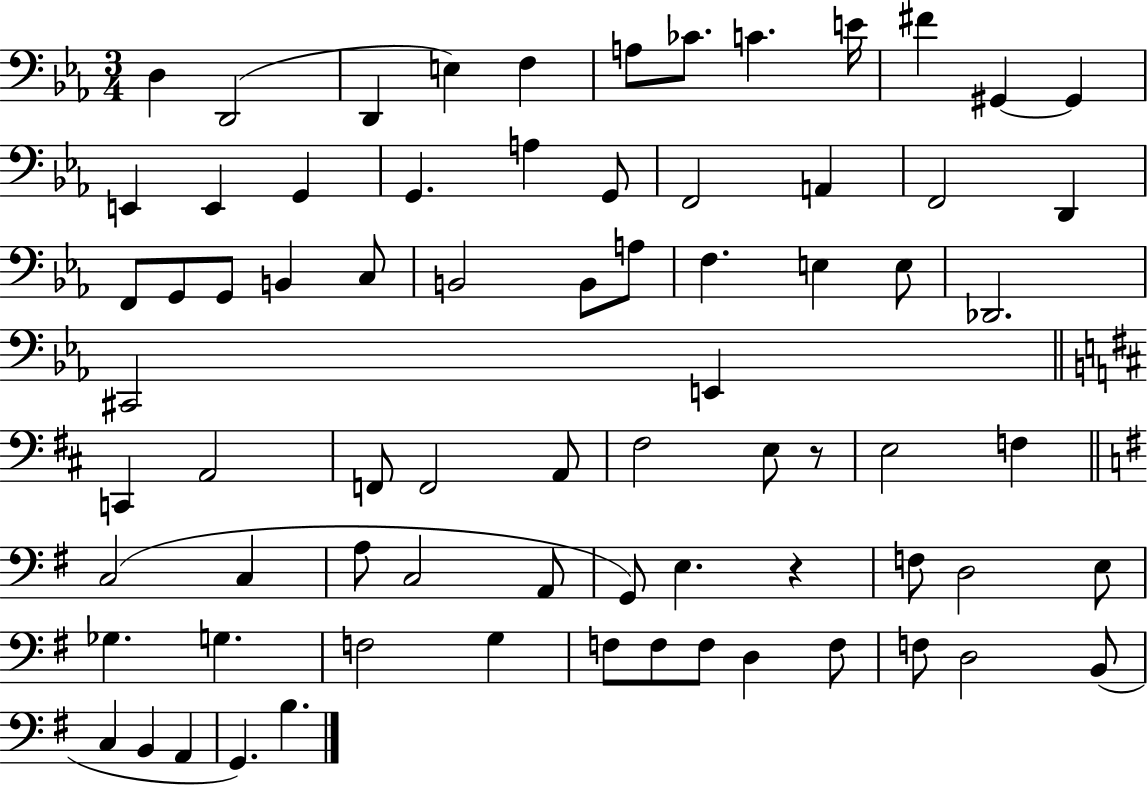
D3/q D2/h D2/q E3/q F3/q A3/e Cb4/e. C4/q. E4/s F#4/q G#2/q G#2/q E2/q E2/q G2/q G2/q. A3/q G2/e F2/h A2/q F2/h D2/q F2/e G2/e G2/e B2/q C3/e B2/h B2/e A3/e F3/q. E3/q E3/e Db2/h. C#2/h E2/q C2/q A2/h F2/e F2/h A2/e F#3/h E3/e R/e E3/h F3/q C3/h C3/q A3/e C3/h A2/e G2/e E3/q. R/q F3/e D3/h E3/e Gb3/q. G3/q. F3/h G3/q F3/e F3/e F3/e D3/q F3/e F3/e D3/h B2/e C3/q B2/q A2/q G2/q. B3/q.